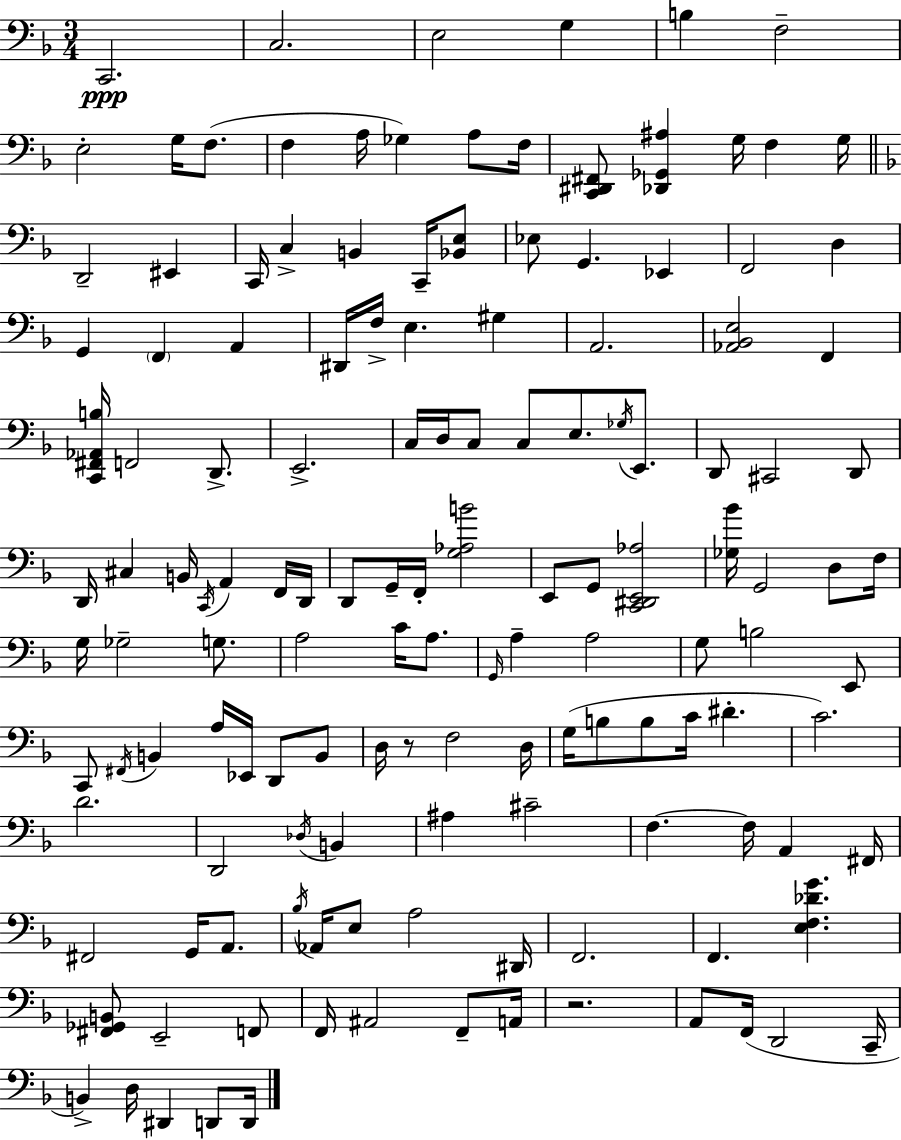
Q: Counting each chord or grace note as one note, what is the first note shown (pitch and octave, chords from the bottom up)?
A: C2